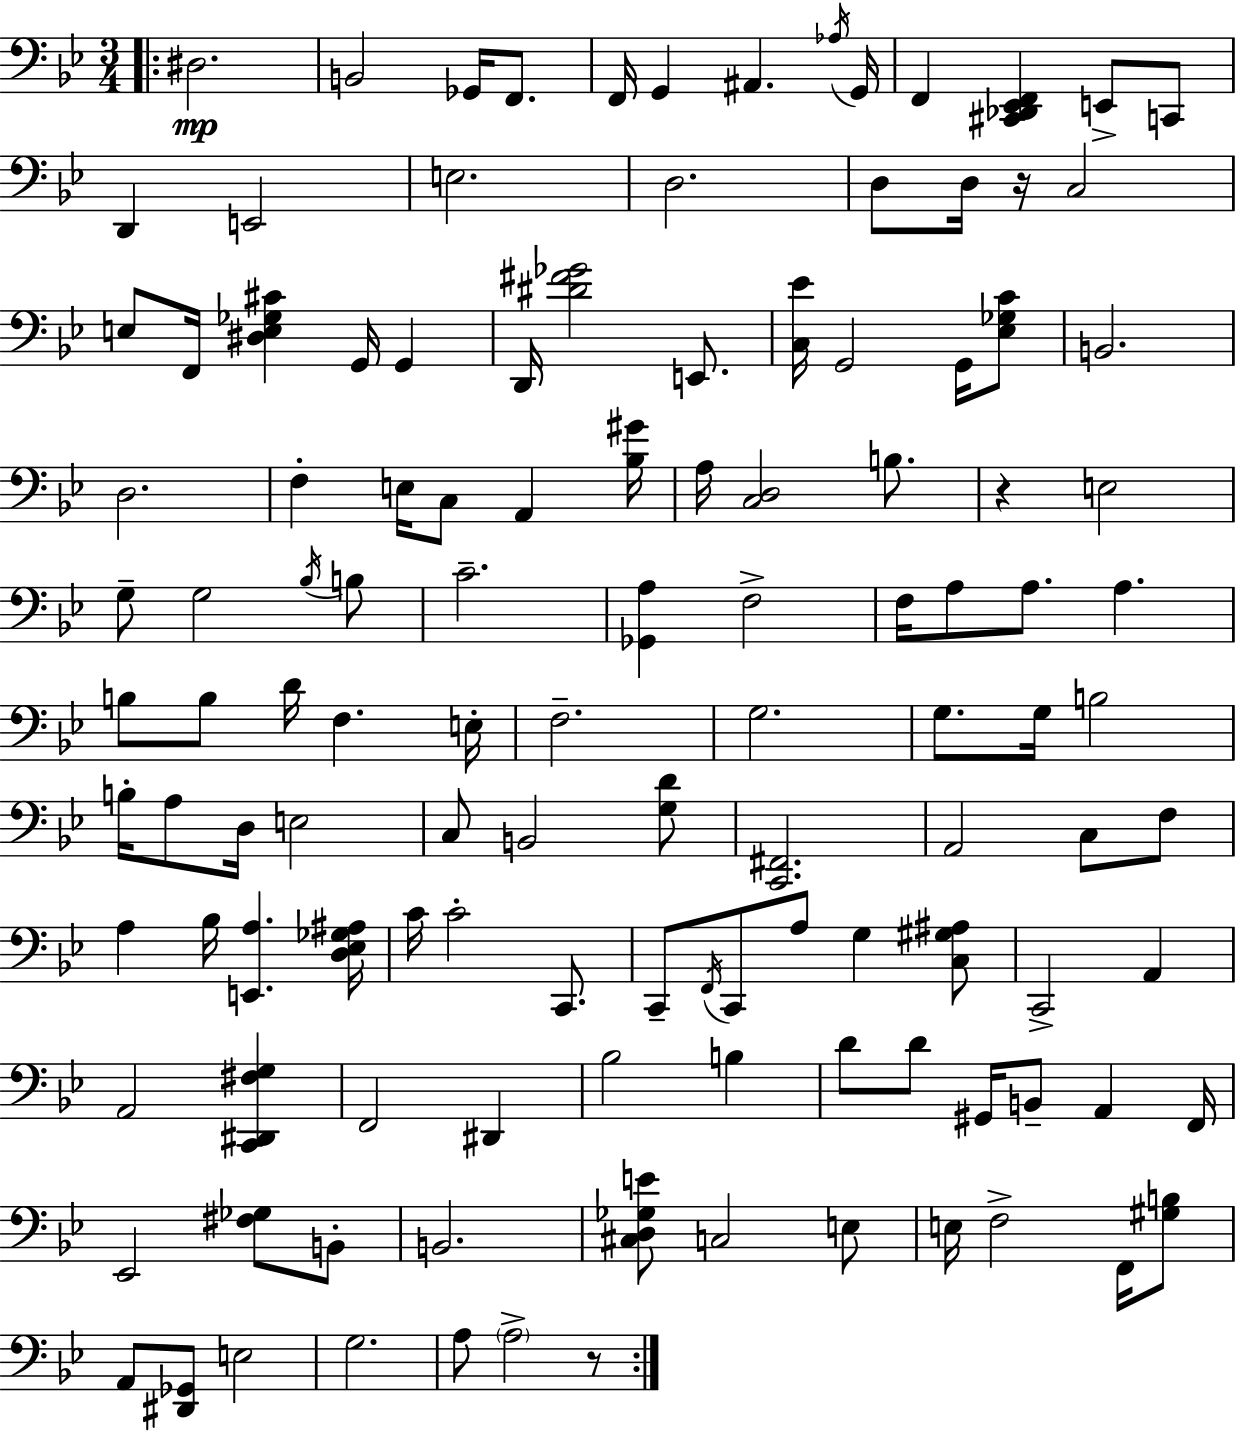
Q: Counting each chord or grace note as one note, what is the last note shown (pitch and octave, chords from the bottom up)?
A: A3